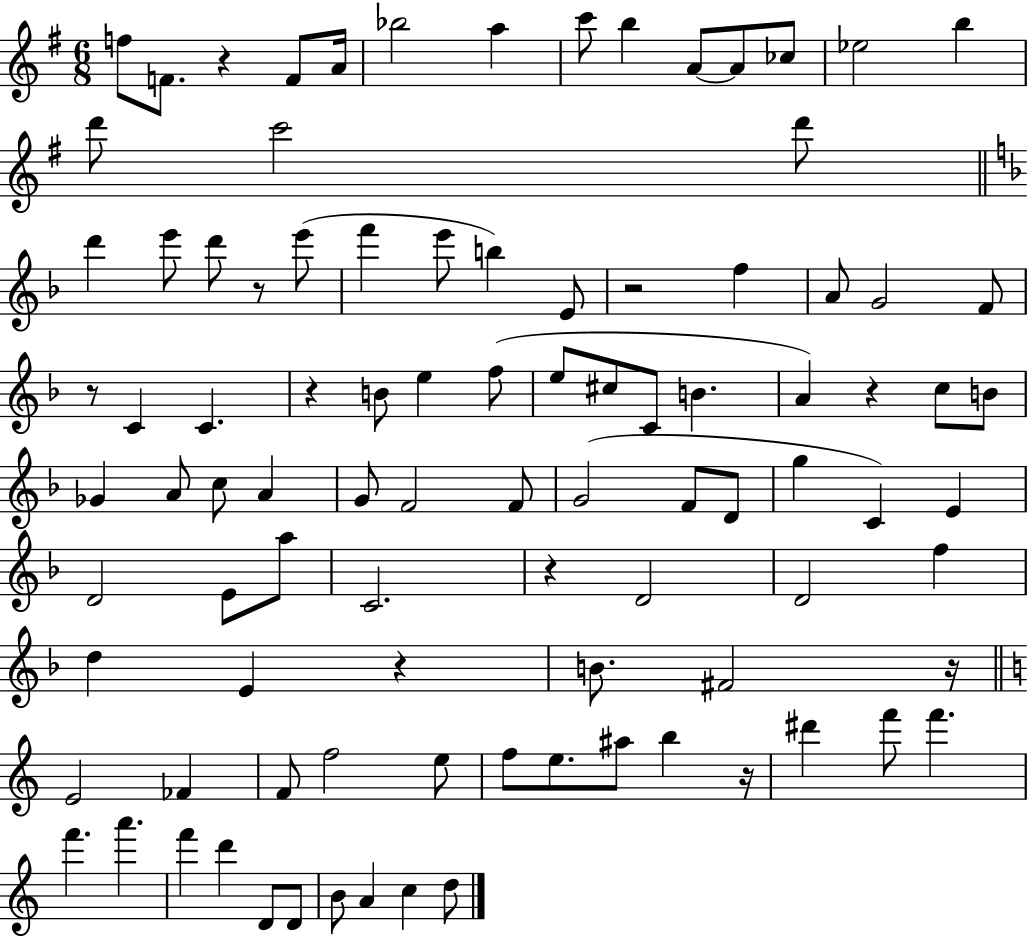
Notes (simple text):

F5/e F4/e. R/q F4/e A4/s Bb5/h A5/q C6/e B5/q A4/e A4/e Cb5/e Eb5/h B5/q D6/e C6/h D6/e D6/q E6/e D6/e R/e E6/e F6/q E6/e B5/q E4/e R/h F5/q A4/e G4/h F4/e R/e C4/q C4/q. R/q B4/e E5/q F5/e E5/e C#5/e C4/e B4/q. A4/q R/q C5/e B4/e Gb4/q A4/e C5/e A4/q G4/e F4/h F4/e G4/h F4/e D4/e G5/q C4/q E4/q D4/h E4/e A5/e C4/h. R/q D4/h D4/h F5/q D5/q E4/q R/q B4/e. F#4/h R/s E4/h Fb4/q F4/e F5/h E5/e F5/e E5/e. A#5/e B5/q R/s D#6/q F6/e F6/q. F6/q. A6/q. F6/q D6/q D4/e D4/e B4/e A4/q C5/q D5/e